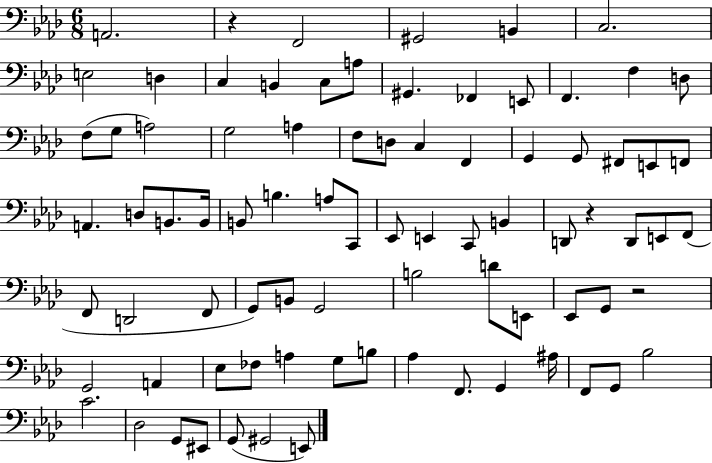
{
  \clef bass
  \numericTimeSignature
  \time 6/8
  \key aes \major
  a,2. | r4 f,2 | gis,2 b,4 | c2. | \break e2 d4 | c4 b,4 c8 a8 | gis,4. fes,4 e,8 | f,4. f4 d8 | \break f8( g8 a2) | g2 a4 | f8 d8 c4 f,4 | g,4 g,8 fis,8 e,8 f,8 | \break a,4. d8 b,8. b,16 | b,8 b4. a8 c,8 | ees,8 e,4 c,8 b,4 | d,8 r4 d,8 e,8 f,8( | \break f,8 d,2 f,8 | g,8) b,8 g,2 | b2 d'8 e,8 | ees,8 g,8 r2 | \break g,2 a,4 | ees8 fes8 a4 g8 b8 | aes4 f,8. g,4 ais16 | f,8 g,8 bes2 | \break c'2. | des2 g,8 eis,8 | g,8( gis,2 e,8) | \bar "|."
}